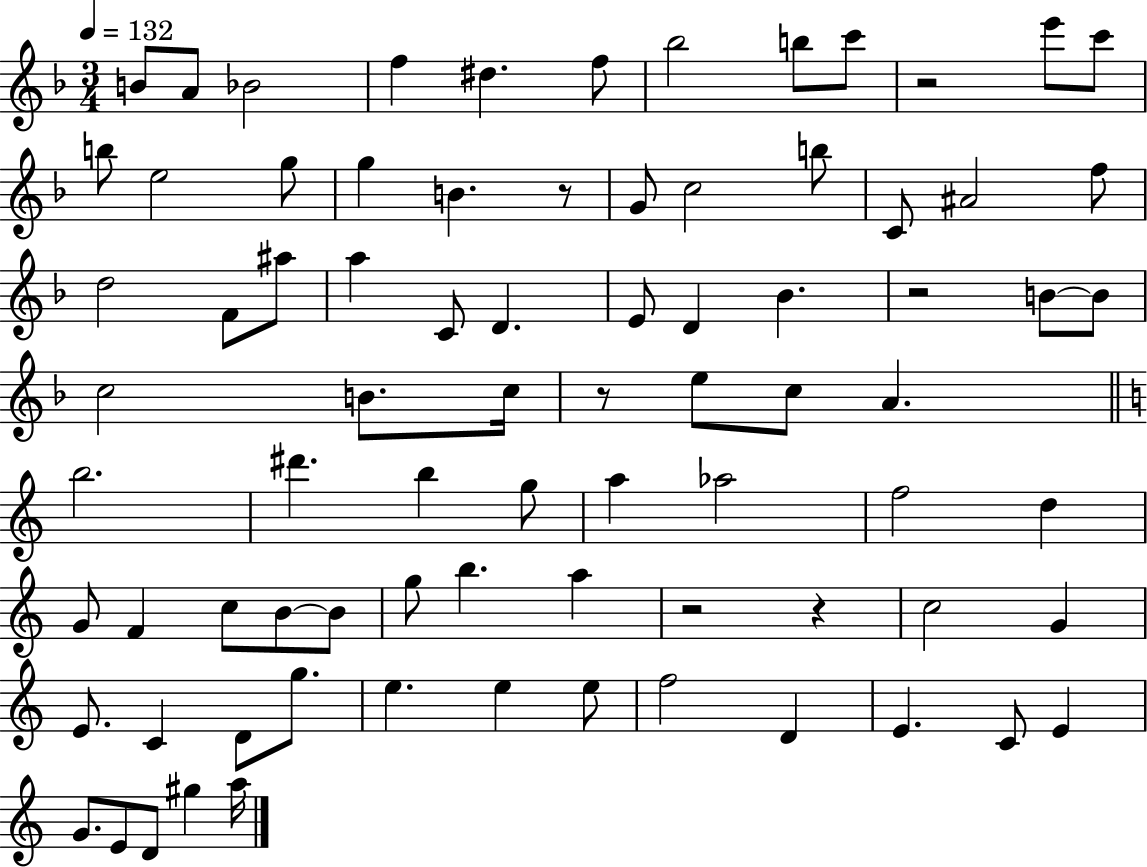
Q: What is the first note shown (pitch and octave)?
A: B4